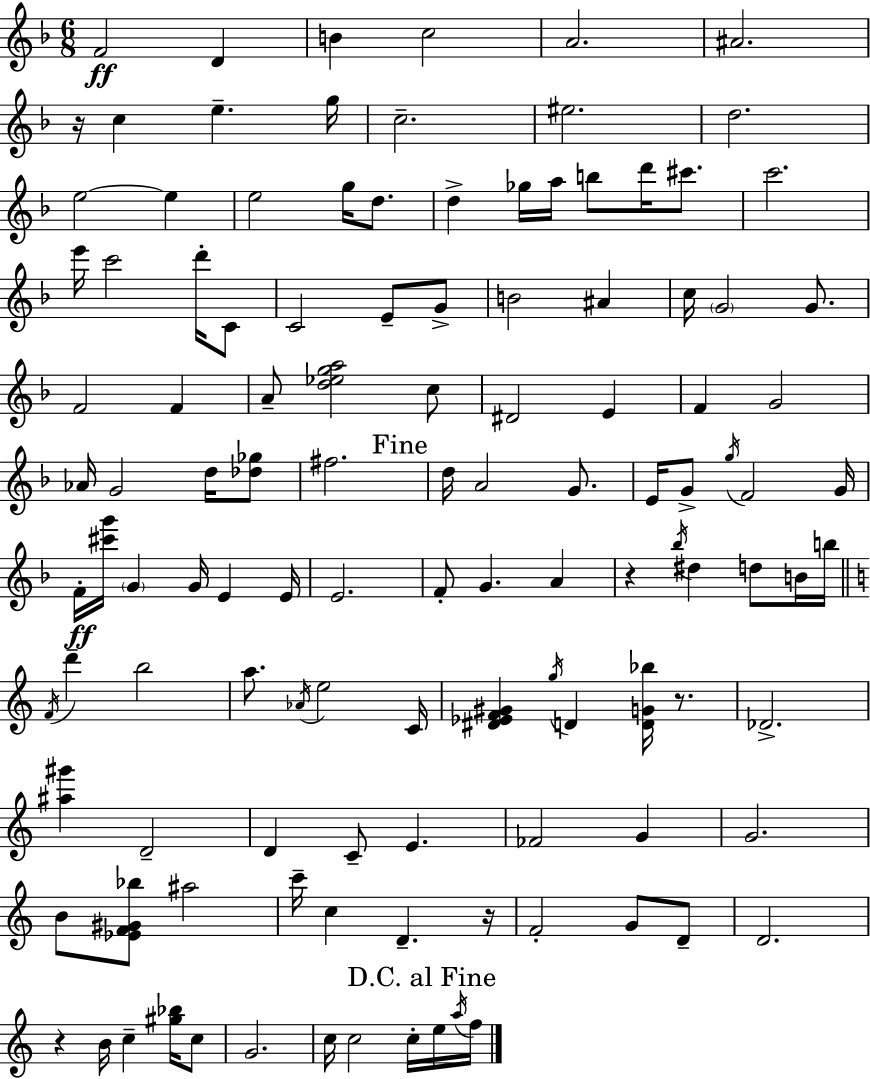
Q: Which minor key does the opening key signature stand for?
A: D minor